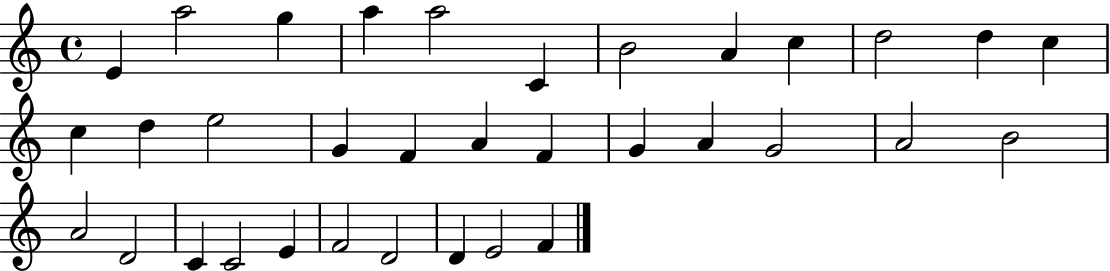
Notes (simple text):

E4/q A5/h G5/q A5/q A5/h C4/q B4/h A4/q C5/q D5/h D5/q C5/q C5/q D5/q E5/h G4/q F4/q A4/q F4/q G4/q A4/q G4/h A4/h B4/h A4/h D4/h C4/q C4/h E4/q F4/h D4/h D4/q E4/h F4/q